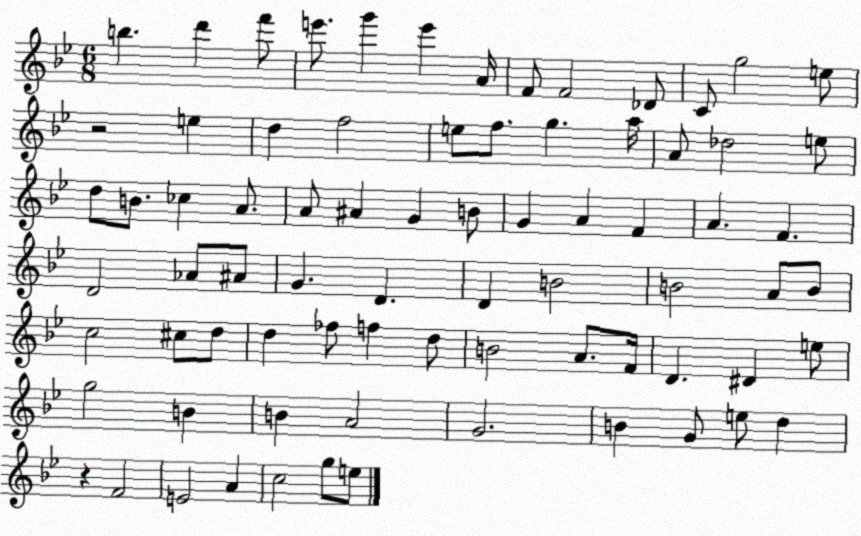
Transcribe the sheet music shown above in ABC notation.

X:1
T:
M:6/8
L:1/8
K:Bb
=b3 d'2 f' | =e'3/2 g'2 =e'2 A/2 | F F4 _D | C g4 =e |
z4 =e2 | d2 f4 | =e f3/2 g3 a/2 | A _d4 =e |
d =B3/2 _c2 A3/2 | A ^A2 G2 =B | G2 A2 F2 | A3 F3 |
D4 _A ^A | G3 D3 | D2 =B4 | =B4 A =B |
c4 ^c d | d2 _f =f2 d | =B4 A3/2 F/2 | D3 ^D2 =e |
g4 =B2 | =B2 A4 | G6 | =B2 G =e d2 |
z2 F4 | =E4 A2 | c4 g =e |]